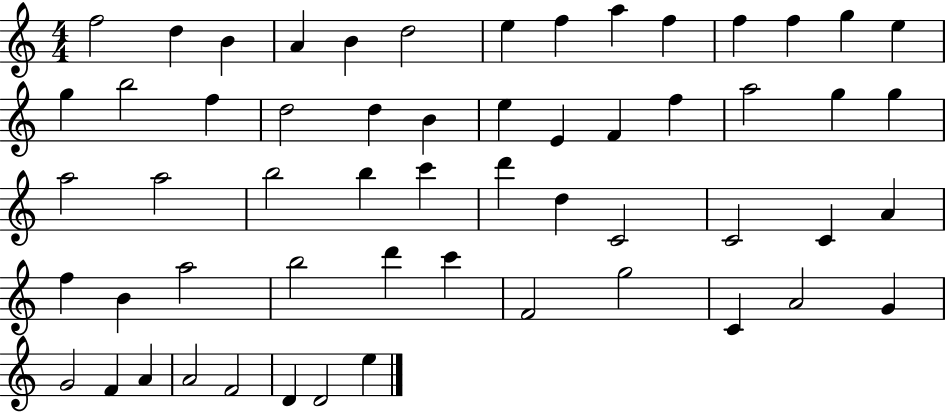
F5/h D5/q B4/q A4/q B4/q D5/h E5/q F5/q A5/q F5/q F5/q F5/q G5/q E5/q G5/q B5/h F5/q D5/h D5/q B4/q E5/q E4/q F4/q F5/q A5/h G5/q G5/q A5/h A5/h B5/h B5/q C6/q D6/q D5/q C4/h C4/h C4/q A4/q F5/q B4/q A5/h B5/h D6/q C6/q F4/h G5/h C4/q A4/h G4/q G4/h F4/q A4/q A4/h F4/h D4/q D4/h E5/q